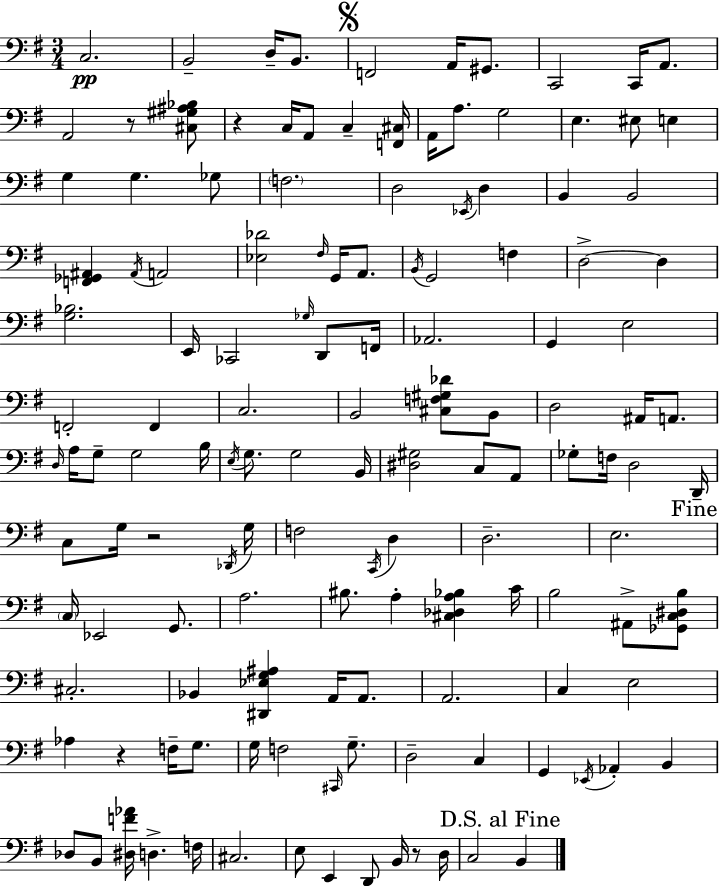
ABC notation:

X:1
T:
M:3/4
L:1/8
K:Em clef=bass
!pp!C,6 | !tenuto!B,,4 !tenuto!D,/2 B,,3/2 !segno!| =F,,4 A,,/2 ^G,,3/2 | C,,4 C,,/2 A,,3/2 |
A,,4 z [^C,^G,^A,_B,] | z2 C,/2 A,, !tenuto!C,2 [=F,,^C,]/2 | A,,/2 A,3/2 G,4 | E,3 ^E, =E,2 |
G,2 G,3 _G, | =F,6 | D,4 {/_E,,/2} D,2 | B,,2 B,,4 |
[=F,,_G,,^A,,]2 {/^A,,/2} =A,,4 | [_E,_D]4 {F,/2} G,,/2 A,,3/2 | {/B,,/2} G,,4 =F,2 | !accent!D,4- D,2 |
[G,_B,]6 | E,,/2 _C,,4 {_G,/2} D,, =F,,/2 | _A,,6 | G,,2 E,4 |
.=F,,4 =F,,2 | C,6 | B,,4 [^C,=F,^G,_D] B,, | D,4 ^A,,/2 =A,,3/2 |
{D,/2} A,/2 !tenuto!G, G,4 B,/2 | {/E,/2} G,3/2 G,4 B,,/2 | [^D,^G,]4 C, A,, | ._G, =F,/2 D,4 !tenuto!D,,/2 |
C, G,/2 z4 {/_D,,/2} G,/2 | =F,4 {/C,,/2} D,2 | !tenuto!D,6 | E,6 "^Fine"|
C,/2 _E,,4 G,,3/2 | A,6 | ^B,3/2 .A,2 [^C,_D,A,_B,]2 =C/2 | B,4 !accent!^A,, [_G,,C,^D,B,] |
.^C,6 | _B,,2 [^D,,_E,G,^A,]2 =A,,/2 =A,,3/2 | A,,6 | C,2 E,4 |
_A,2 z2 !tenuto!=F,/2 G,3/2 | G,/2 =F,4 {^C,,/2} !tenuto!G,3/2 | !tenuto!D,4 C,2 | G,,2 {/_E,,/2} ._A,,2 B,,2 |
_D, B,, [^D,=F_A]/2 !accent!=D,3 =F,/2 | ^C,6 | E, E,,2 D,, B,,/2 z D,/2 | C,4 B,,2 "^D.S. al Fine"|]